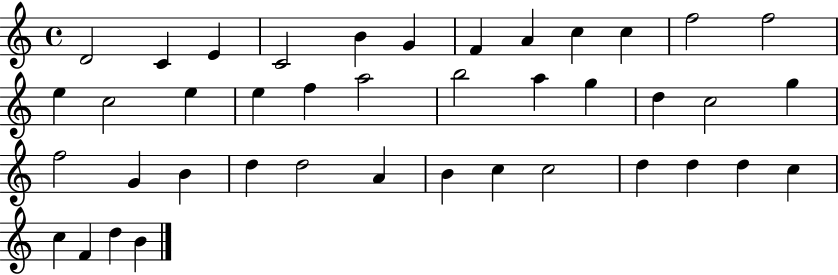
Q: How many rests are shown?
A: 0